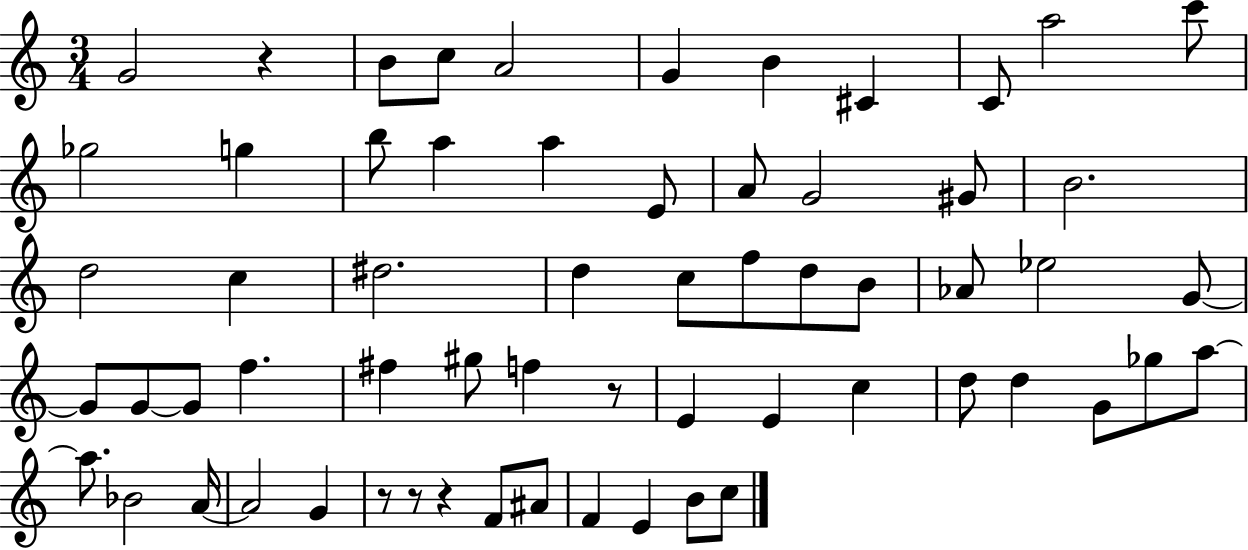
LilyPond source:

{
  \clef treble
  \numericTimeSignature
  \time 3/4
  \key c \major
  g'2 r4 | b'8 c''8 a'2 | g'4 b'4 cis'4 | c'8 a''2 c'''8 | \break ges''2 g''4 | b''8 a''4 a''4 e'8 | a'8 g'2 gis'8 | b'2. | \break d''2 c''4 | dis''2. | d''4 c''8 f''8 d''8 b'8 | aes'8 ees''2 g'8~ | \break g'8 g'8~ g'8 f''4. | fis''4 gis''8 f''4 r8 | e'4 e'4 c''4 | d''8 d''4 g'8 ges''8 a''8~ | \break a''8. bes'2 a'16~ | a'2 g'4 | r8 r8 r4 f'8 ais'8 | f'4 e'4 b'8 c''8 | \break \bar "|."
}